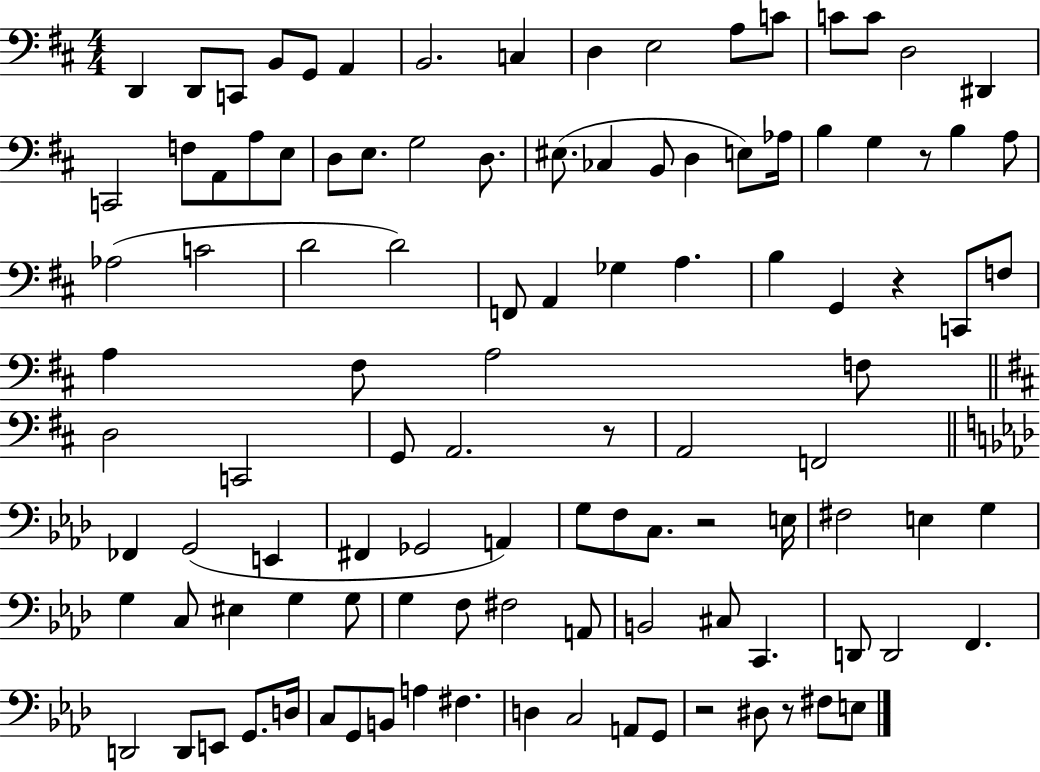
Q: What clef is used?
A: bass